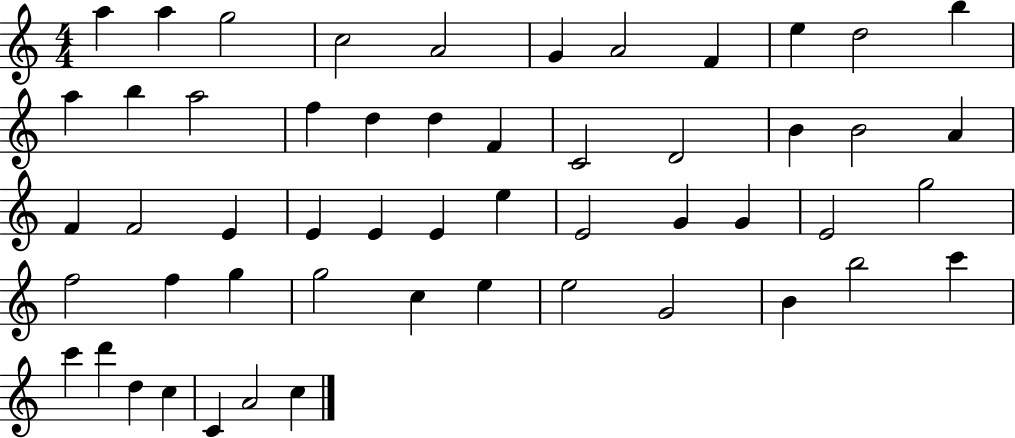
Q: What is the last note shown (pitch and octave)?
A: C5